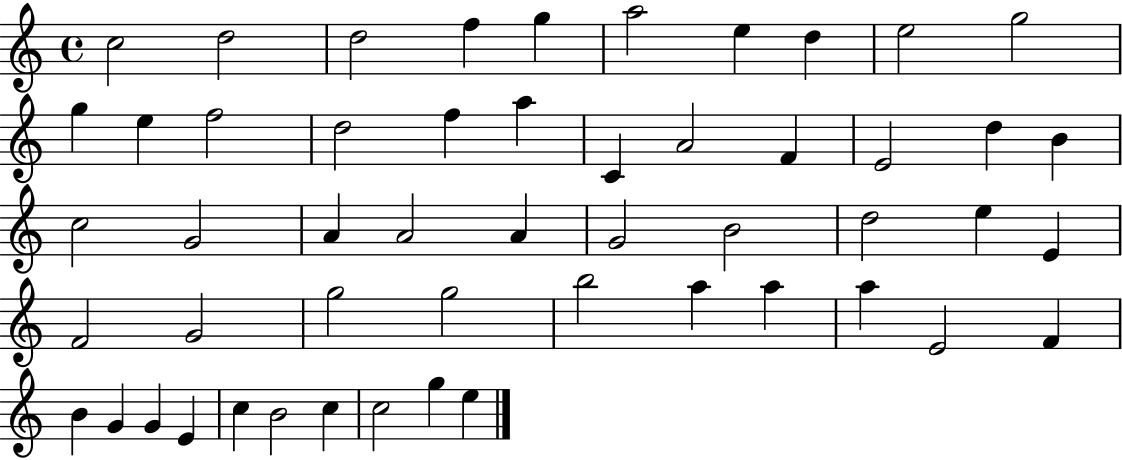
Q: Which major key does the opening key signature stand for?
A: C major